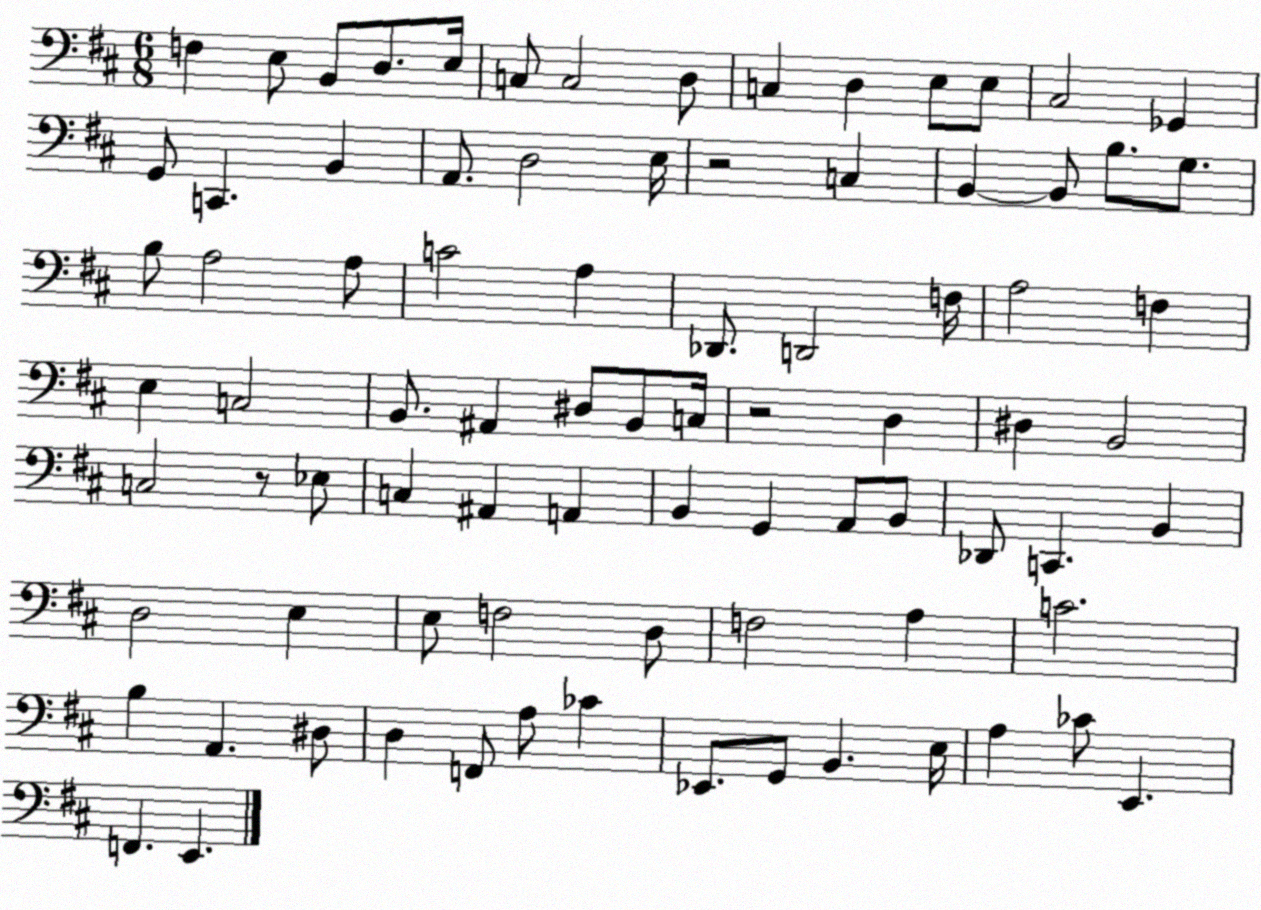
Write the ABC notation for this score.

X:1
T:
M:6/8
L:1/8
K:D clef=bass
=F,2 E, B,, D,3/2 E,/2 | =C, =C,4 D, | =C,2 D,2 E, E, | C,4 _G,,2 |
G,, =C,,3 B,,2 | A,,3/2 D,4 E,/2 | z4 =C,2 | B,,2- B,, B,3/2 G,3/2 |
B, A,4 A, | =C4 A,2 | _D,,3/2 =D,,4 =F,/2 | A,4 =F,2 |
E,2 =C,4 | B,,3/2 ^A,,2 ^D, B,, =C,/2 | z4 D,2 | ^D,2 B,,4 |
=C,4 z _E, | =C,2 ^A,,2 =A,,2 | B,,2 G,,2 A,, B,, | _D,, =C,,3 B,,2 |
D,4 E,2 | E, =F,4 D, | =F,4 A,2 | =C6 |
B,2 A,,3 ^D, | D,2 =F,, A, _C2 | _E,,3/2 G,, B,,3 =E,/2 | A,2 _C E,,3 |
=F,,3 E,,3 |]